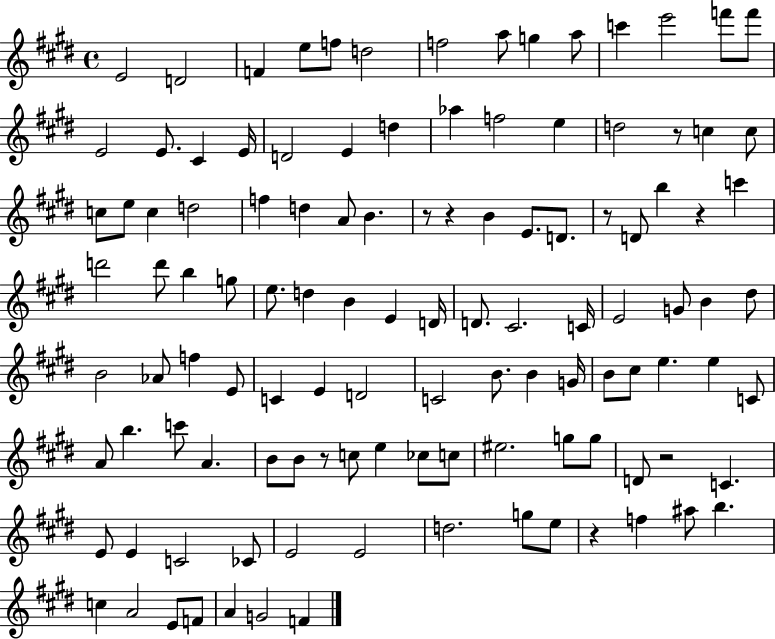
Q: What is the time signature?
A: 4/4